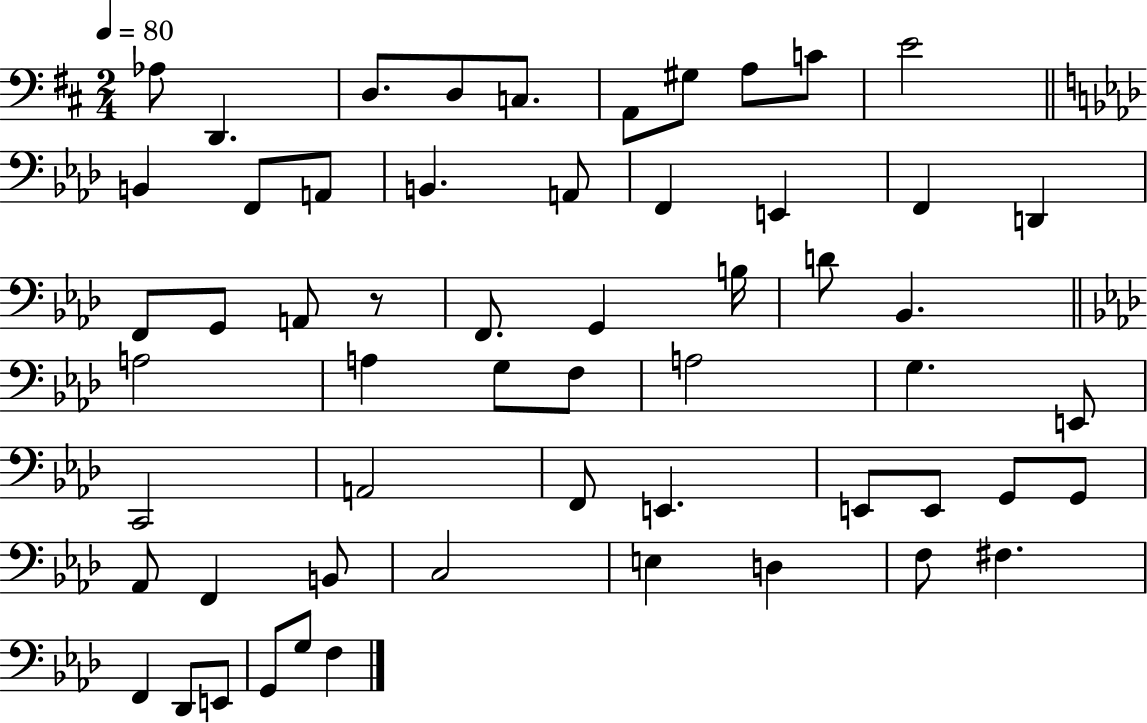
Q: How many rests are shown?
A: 1